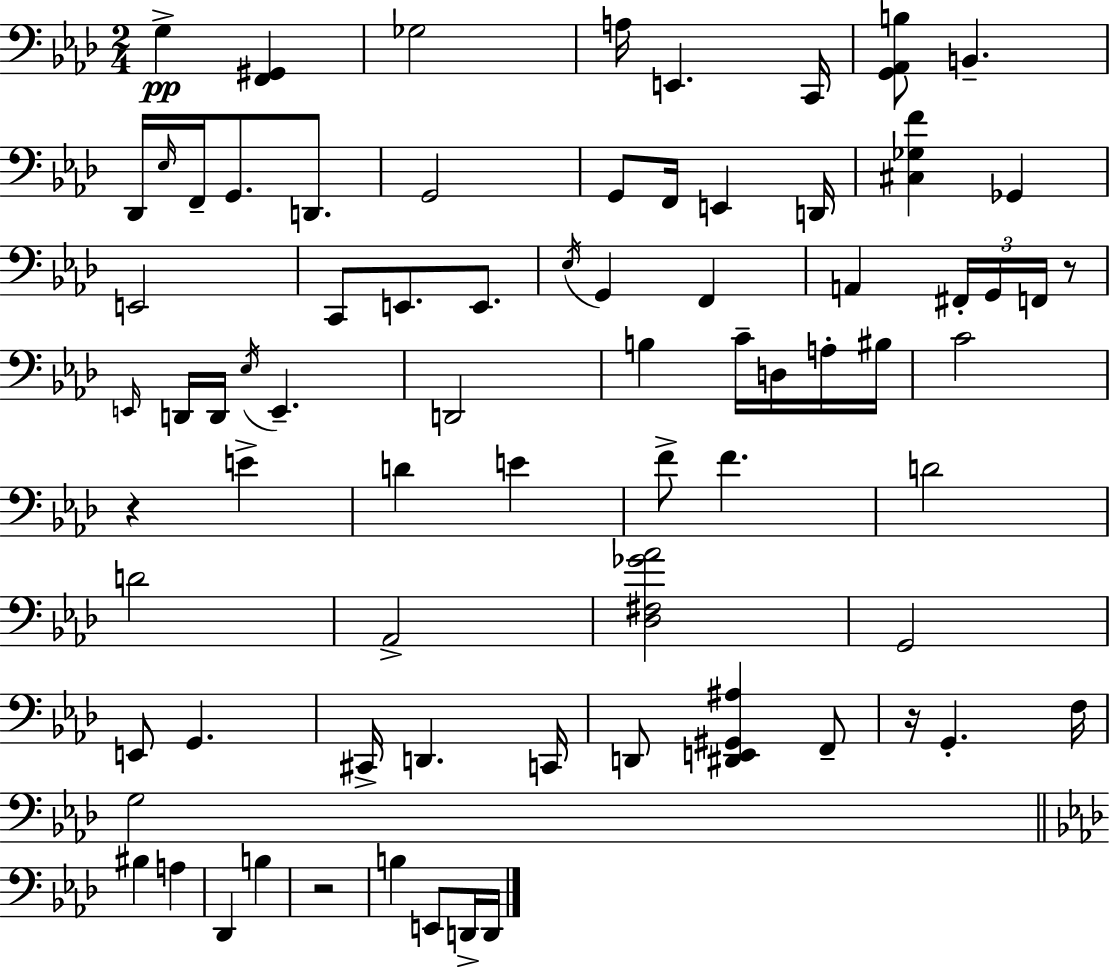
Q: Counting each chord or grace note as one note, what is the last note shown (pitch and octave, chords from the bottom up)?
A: D2